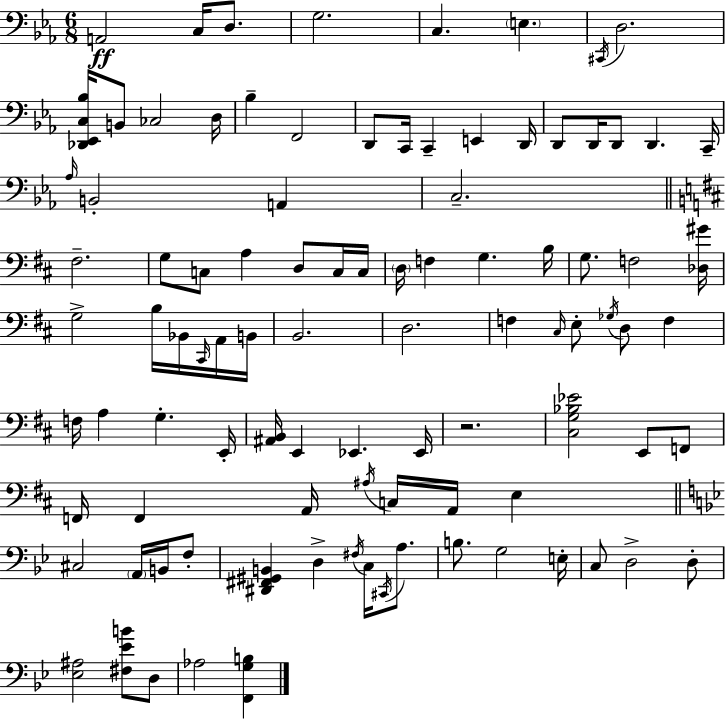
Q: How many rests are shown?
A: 1